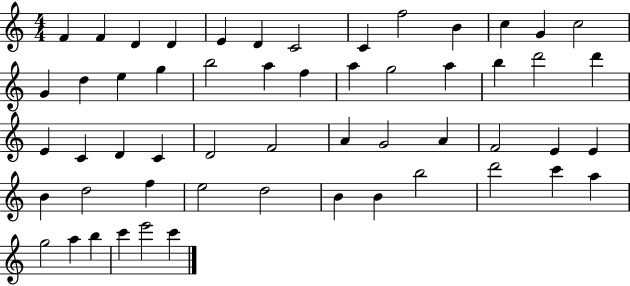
{
  \clef treble
  \numericTimeSignature
  \time 4/4
  \key c \major
  f'4 f'4 d'4 d'4 | e'4 d'4 c'2 | c'4 f''2 b'4 | c''4 g'4 c''2 | \break g'4 d''4 e''4 g''4 | b''2 a''4 f''4 | a''4 g''2 a''4 | b''4 d'''2 d'''4 | \break e'4 c'4 d'4 c'4 | d'2 f'2 | a'4 g'2 a'4 | f'2 e'4 e'4 | \break b'4 d''2 f''4 | e''2 d''2 | b'4 b'4 b''2 | d'''2 c'''4 a''4 | \break g''2 a''4 b''4 | c'''4 e'''2 c'''4 | \bar "|."
}